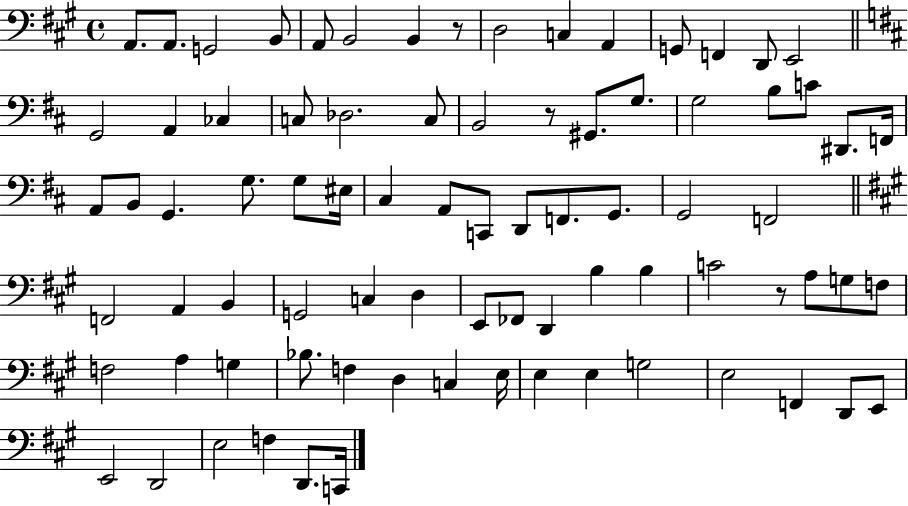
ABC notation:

X:1
T:
M:C
L:1/8
K:A clef=bass
A,,3/2 A,,3/2 =G,,4 B,, | A,, B,,4 B,,2 z | D,4 =C,2 A,,2 | =G,, =F,,2 D,, E,,4 ||
K:D clef=bass
G,,4 A,,2 _C,2 | =C, _D,6 =C, | B,,4 z ^G,,3/2 =G,3/2 | G,4 B, =C ^D,,3/2 =F,,/2 |
A,, B,, G,,3 G,3/2 G, ^E,/2 | C,2 A,, =C,, D,, =F,,3/2 G,,3/2 | G,,4 =F,,4 ||
K:A clef=bass
=F,,4 A,,2 B,,2 | =G,,4 =C,2 D,2 | E,, _F,, D,,2 B,2 B,2 | =C4 z A, =G, =F, |
=F,4 A,2 =G,2 | _B,3/2 =F,2 D,2 =C,2 E,/2 | E,2 E,2 =G,4 | E,4 =F,,2 D,, E,, |
E,,4 D,,4 | E,4 =F,2 D,,3/2 =C,,/2 |]